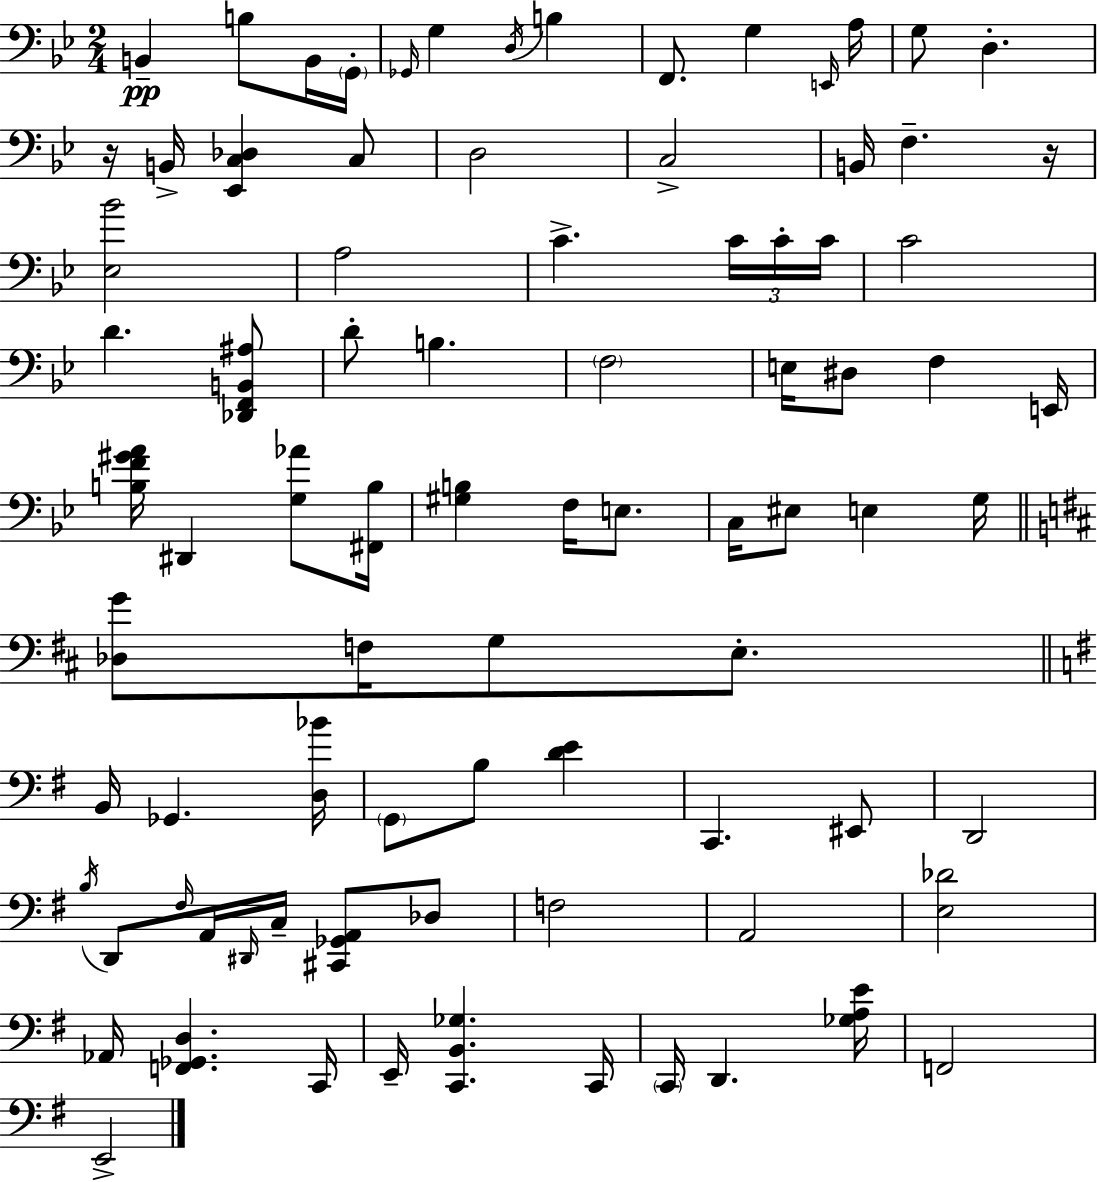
X:1
T:
M:2/4
L:1/8
K:Bb clef=bass
!pp!!tenuto!=B,,2 =B, =B,,/2 .G,,/2 | {_G,,/2} =G,2 {/D,/2} =B,2 | F,,3/2 G,2 {=E,,/2} A,/2 | G, .D,3 |
z/2 !accent!=B,,/2 [E,,C,_D,]2 C, | D,4 | !accent!C,4 | =B,,/2 !tenuto!F,3 z/2 |
[E,B]4 | A,4 | !accent!C3 (3C/2 .C/2 C/2 | C4 |
D3 [_D,,F,,=B,,^A,] | .D =B,3 | F,4 | =E,/2 ^D, F,2 =E,,/2 |
[=B,F^GA]/2 ^D,,2 [=G,_A] [^F,,=B,]/2 | [^G,=B,]2 F,/2 =E,3/2 | C,/2 ^E, =E,2 G,/2 ||
K:Bm clef=bass
[_D,G] =F,/2 G, .E,3/2 ||
K:G clef=bass
B,,/2 _G,,3 [D,_B]/2 | G,, B, [DE]2 | C,,3 ^E,, | D,,4 |
{/B,/2} D,, {F,/2} A,,/2 {^D,,/2} !tenuto!C,/2 [^C,,_G,,A,,] _D, | =F,4 | A,,4 | [E,_D]4 |
_A,,/2 [=F,,_G,,D,]3 C,,/2 | !tenuto!E,,/2 [C,,B,,_G,]3 C,,/2 | C,,/2 D,,3 [_G,A,E]/2 | =F,,4 |
!accent!E,,4 |]